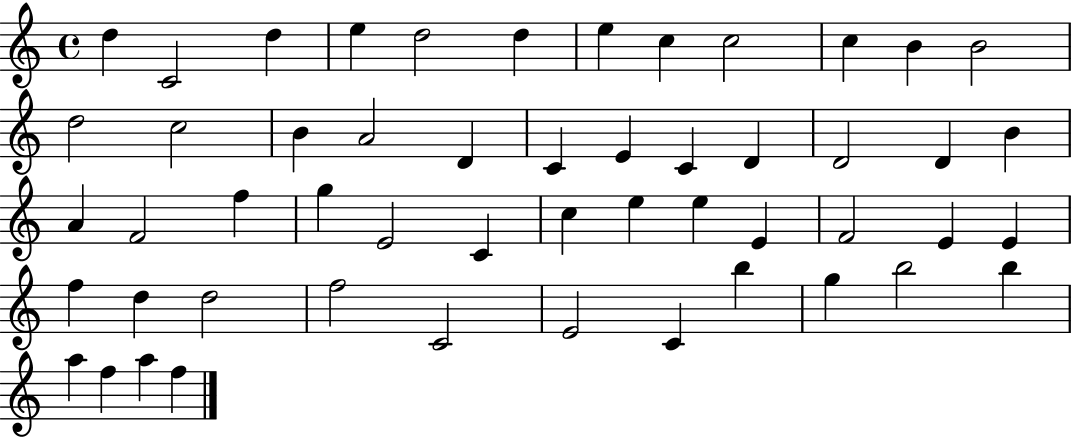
{
  \clef treble
  \time 4/4
  \defaultTimeSignature
  \key c \major
  d''4 c'2 d''4 | e''4 d''2 d''4 | e''4 c''4 c''2 | c''4 b'4 b'2 | \break d''2 c''2 | b'4 a'2 d'4 | c'4 e'4 c'4 d'4 | d'2 d'4 b'4 | \break a'4 f'2 f''4 | g''4 e'2 c'4 | c''4 e''4 e''4 e'4 | f'2 e'4 e'4 | \break f''4 d''4 d''2 | f''2 c'2 | e'2 c'4 b''4 | g''4 b''2 b''4 | \break a''4 f''4 a''4 f''4 | \bar "|."
}